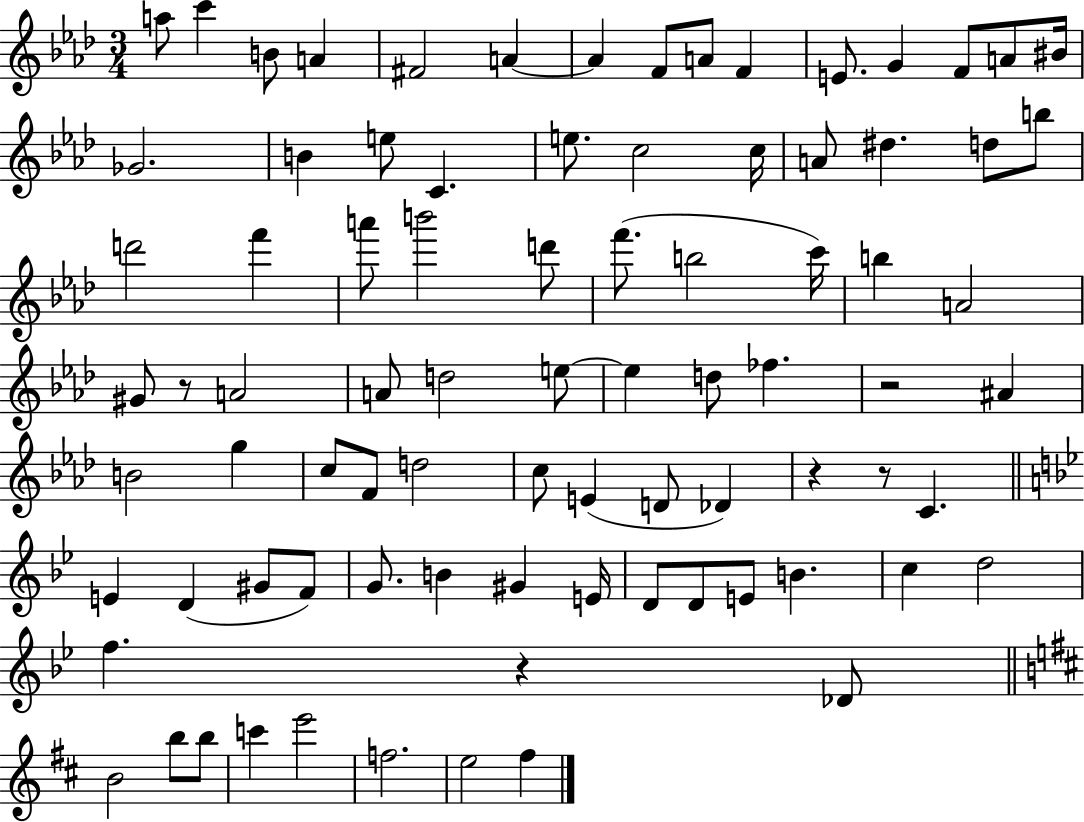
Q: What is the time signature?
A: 3/4